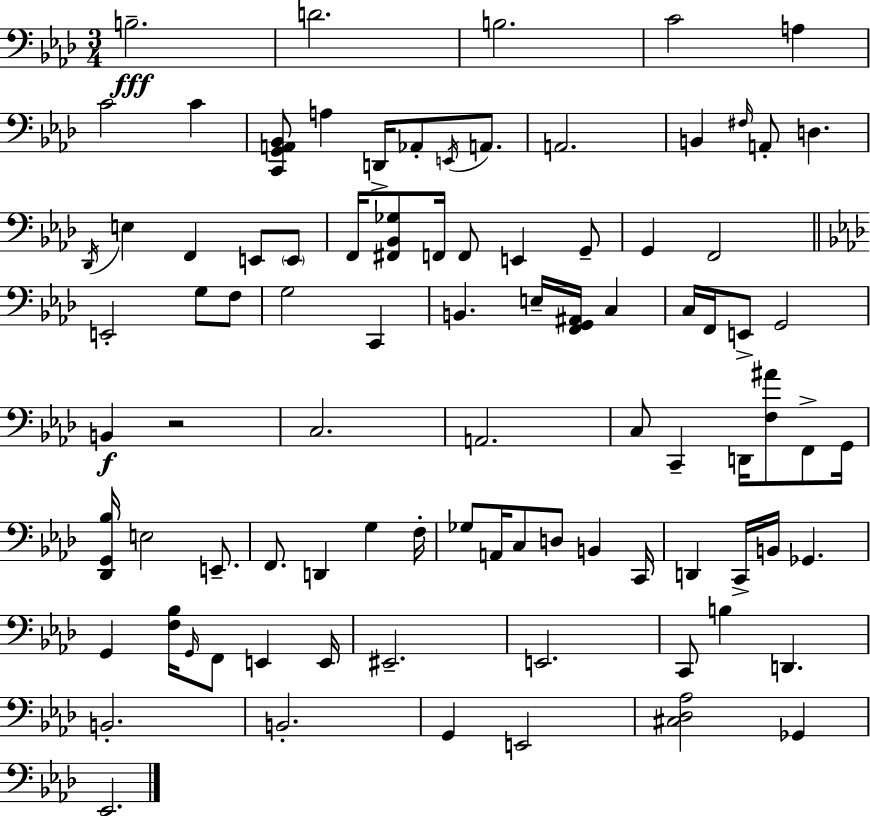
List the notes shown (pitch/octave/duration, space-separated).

B3/h. D4/h. B3/h. C4/h A3/q C4/h C4/q [C2,G2,A2,Bb2]/e A3/q D2/s Ab2/e {E2/s} A2/e. A2/h. B2/q {F#3/s} A2/e D3/q. {Db2/s} E3/q F2/q E2/e E2/e F2/s [F#2,Bb2,Gb3]/e F2/s F2/e E2/q G2/e G2/q F2/h E2/h G3/e F3/e G3/h C2/q B2/q. E3/s [F2,G2,A#2]/s C3/q C3/s F2/s E2/e G2/h B2/q R/h C3/h. A2/h. C3/e C2/q D2/s [F3,A#4]/e F2/e G2/s [Db2,G2,Bb3]/s E3/h E2/e. F2/e. D2/q G3/q F3/s Gb3/e A2/s C3/e D3/e B2/q C2/s D2/q C2/s B2/s Gb2/q. G2/q [F3,Bb3]/s {G2/s} F2/e E2/q E2/s E#2/h. E2/h. C2/e B3/q D2/q. B2/h. B2/h. G2/q E2/h [C#3,Db3,Ab3]/h Gb2/q Eb2/h.